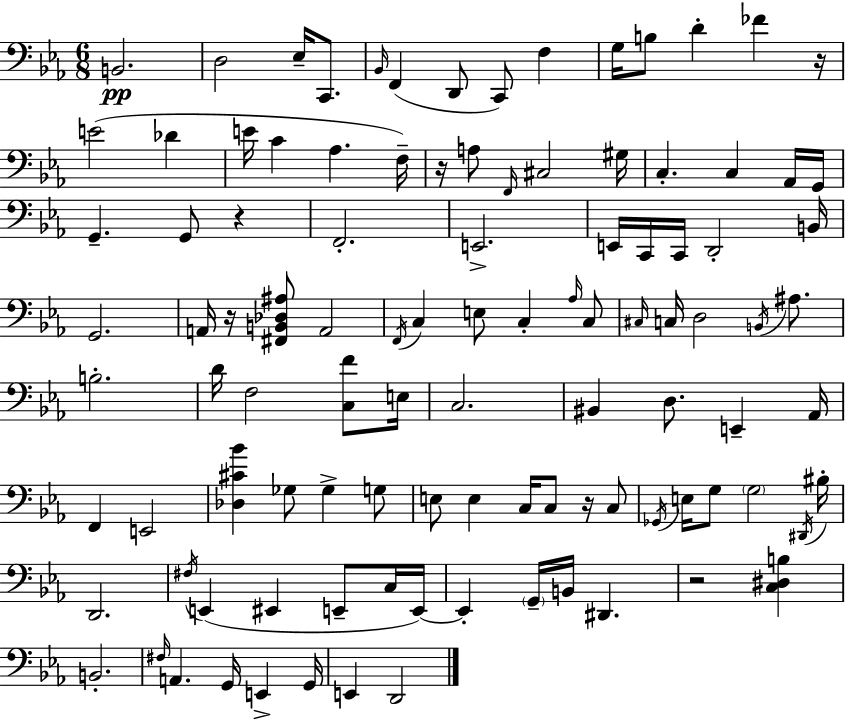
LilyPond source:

{
  \clef bass
  \numericTimeSignature
  \time 6/8
  \key c \minor
  b,2.\pp | d2 ees16-- c,8. | \grace { bes,16 }( f,4 d,8 c,8) f4 | g16 b8 d'4-. fes'4 r16 | \break e'2( des'4 | e'16 c'4 aes4. f16--) | r16 a8 \grace { f,16 } cis2 gis16 | c4.-. c4 aes,16 g,16 | \break g,4.-- g,8 r4 | f,2.-. | e,2.-> | e,16 c,16 c,16 d,2-. b,16 | \break g,2. | a,16 r16 <fis, b, des ais>8 a,2 | \acciaccatura { f,16 } c4 e8 c4-. \grace { aes16 } c8 | \grace { cis16 } c16 d2 \acciaccatura { b,16 } ais8. | \break b2.-. | d'16 f2 <c f'>8 e16 | c2. | bis,4 d8. e,4-- aes,16 | \break f,4 e,2 | <des cis' bes'>4 ges8 ges4-> g8 | e8 e4 c16 c8 r16 c8 | \acciaccatura { ges,16 } e16 g8 \parenthesize g2 \acciaccatura { dis,16 } bis16-. | \break d,2. | \acciaccatura { fis16 } e,4( eis,4 e,8-- c16 e,16~) | e,4-. \parenthesize g,16-- b,16 dis,4. | r2 <c dis b>4 | \break b,2.-. | \grace { fis16 } a,4. g,16 e,4-> g,16 | e,4 d,2 | \bar "|."
}